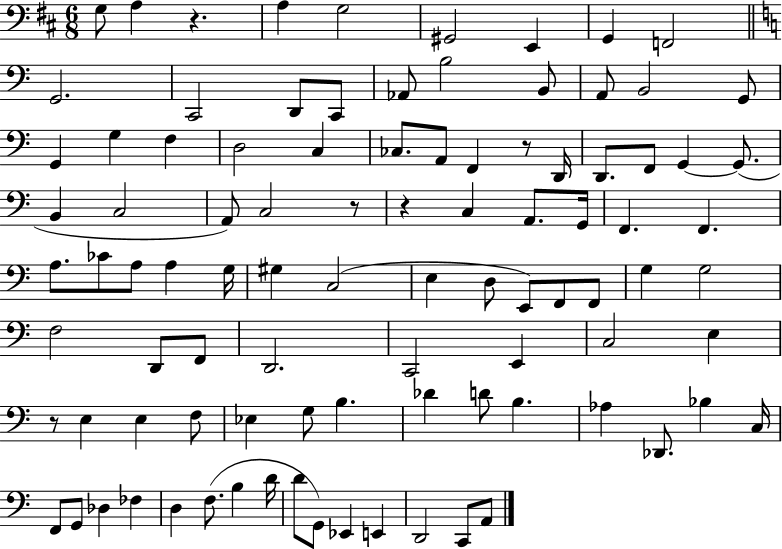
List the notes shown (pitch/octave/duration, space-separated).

G3/e A3/q R/q. A3/q G3/h G#2/h E2/q G2/q F2/h G2/h. C2/h D2/e C2/e Ab2/e B3/h B2/e A2/e B2/h G2/e G2/q G3/q F3/q D3/h C3/q Cb3/e. A2/e F2/q R/e D2/s D2/e. F2/e G2/q G2/e. B2/q C3/h A2/e C3/h R/e R/q C3/q A2/e. G2/s F2/q. F2/q. A3/e. Cb4/e A3/e A3/q G3/s G#3/q C3/h E3/q D3/e E2/e F2/e F2/e G3/q G3/h F3/h D2/e F2/e D2/h. C2/h E2/q C3/h E3/q R/e E3/q E3/q F3/e Eb3/q G3/e B3/q. Db4/q D4/e B3/q. Ab3/q Db2/e. Bb3/q C3/s F2/e G2/e Db3/q Fb3/q D3/q F3/e. B3/q D4/s D4/e G2/e Eb2/q E2/q D2/h C2/e A2/e